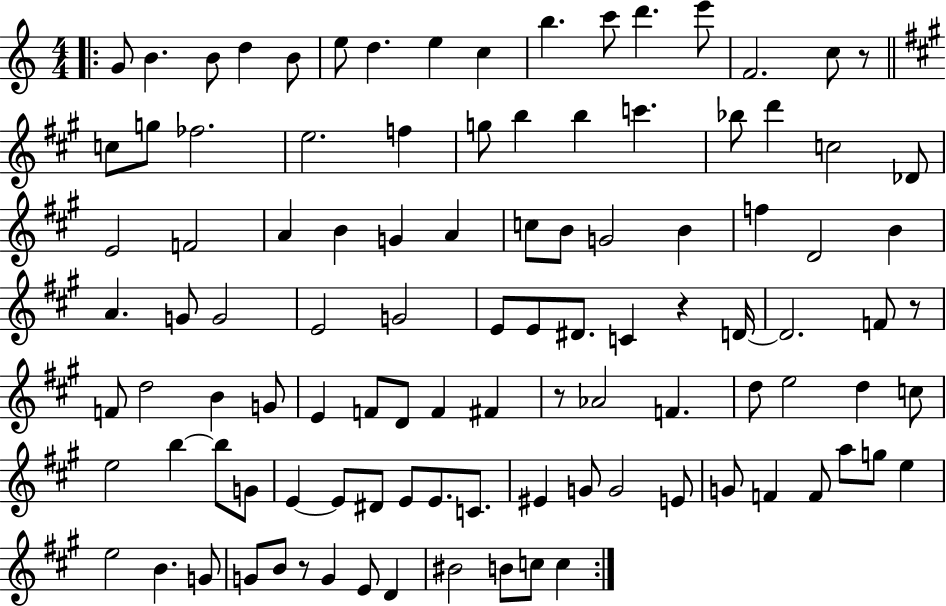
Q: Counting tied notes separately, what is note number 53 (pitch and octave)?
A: F4